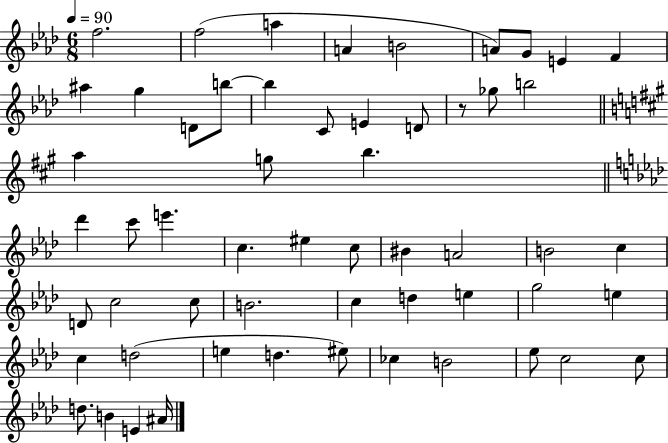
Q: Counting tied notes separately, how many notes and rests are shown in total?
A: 56